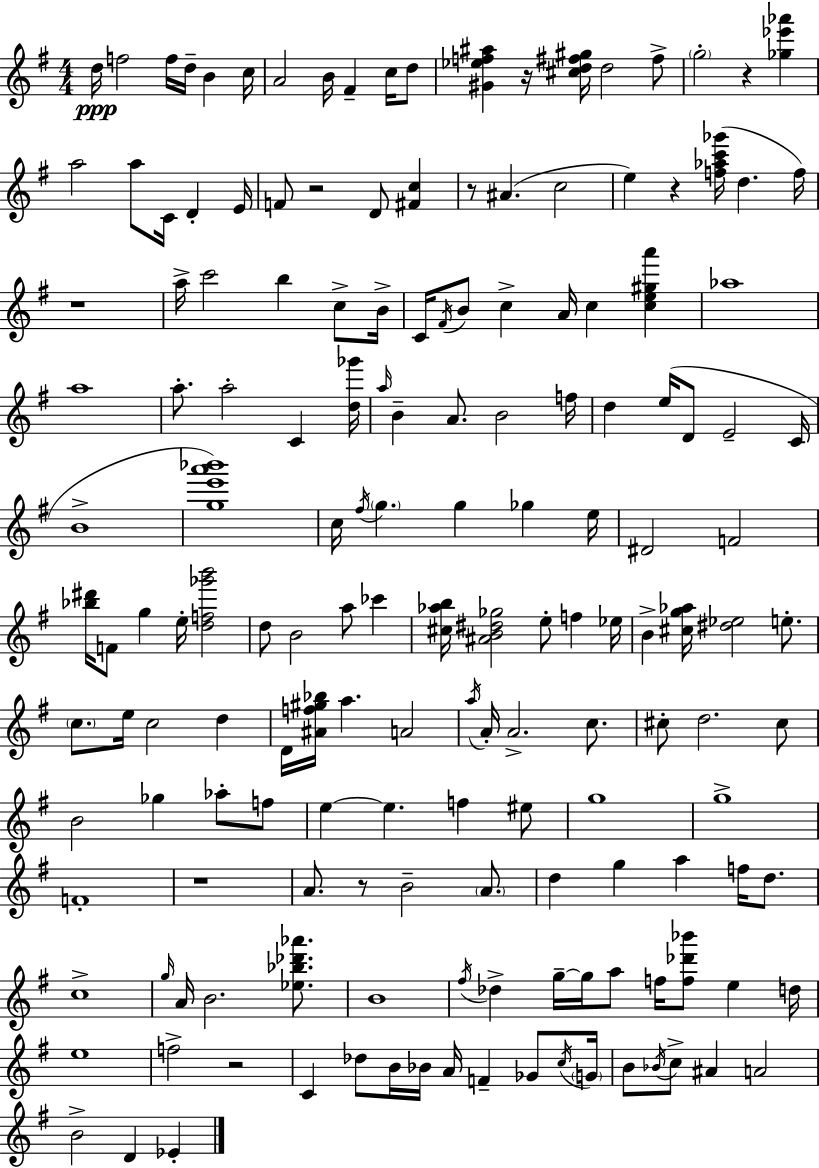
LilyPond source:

{
  \clef treble
  \numericTimeSignature
  \time 4/4
  \key e \minor
  d''16\ppp f''2 f''16 d''16-- b'4 c''16 | a'2 b'16 fis'4-- c''16 d''8 | <gis' ees'' f'' ais''>4 r16 <cis'' d'' fis'' gis''>16 d''2 fis''8-> | \parenthesize g''2-. r4 <ges'' ees''' aes'''>4 | \break a''2 a''8 c'16 d'4-. e'16 | f'8 r2 d'8 <fis' c''>4 | r8 ais'4.( c''2 | e''4) r4 <f'' aes'' c''' ges'''>16( d''4. f''16) | \break r1 | a''16-> c'''2 b''4 c''8-> b'16-> | c'16 \acciaccatura { fis'16 } b'8 c''4-> a'16 c''4 <c'' e'' gis'' a'''>4 | aes''1 | \break a''1 | a''8.-. a''2-. c'4 <d'' ges'''>16 | \grace { a''16 } b'4-- a'8. b'2 f''16 | d''4 e''16( d'8 e'2-- c'16 | \break b'1-> | <g'' e''' a''' bes'''>1) | c''16 \acciaccatura { fis''16 } \parenthesize g''4. g''4 ges''4 e''16 | dis'2 f'2 | \break <bes'' dis'''>16 f'8 g''4 e''16-. <d'' f'' ges''' b'''>2 | d''8 b'2 a''8 ces'''4 | <cis'' aes'' b''>16 <ais' b' dis'' ges''>2 e''8-. f''4 ees''16 | b'4-> <cis'' g'' aes''>16 <dis'' ees''>2 e''8.-. | \break \parenthesize c''8. e''16 c''2 d''4 | d'16 <ais' f'' gis'' bes''>16 a''4. a'2 | \acciaccatura { a''16 } a'16-. a'2.-> c''8. | cis''8-. d''2. cis''8 | \break b'2 ges''4 aes''8-. f''8 | e''4~ e''4. f''4 eis''8 | g''1 | g''1-> | \break f'1-. | r1 | a'8. r8 b'2-- \parenthesize a'8. | d''4 g''4 a''4 f''16 d''8. | \break c''1-> | \grace { g''16 } a'16 b'2. <ees'' bes'' des''' aes'''>8. | b'1 | \acciaccatura { fis''16 } des''4-> g''16--~ g''16 a''8 f''16 <f'' des''' bes'''>8 e''4 d''16 | \break e''1 | f''2-> r2 | c'4 des''8 b'16 bes'16 a'16 f'4-- ges'8 \acciaccatura { c''16 } \parenthesize g'16 | b'8 \acciaccatura { bes'16 } c''8-> ais'4 a'2 | \break b'2-> d'4 ees'4-. | \bar "|."
}